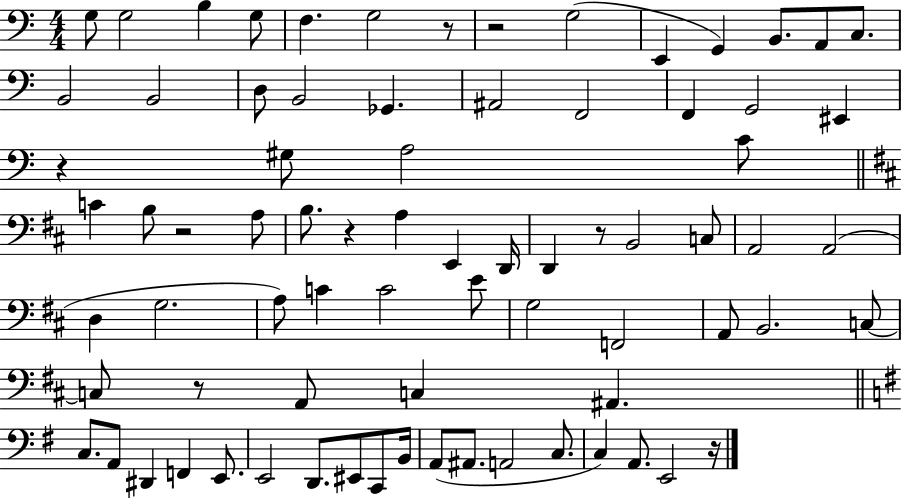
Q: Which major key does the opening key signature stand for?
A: C major